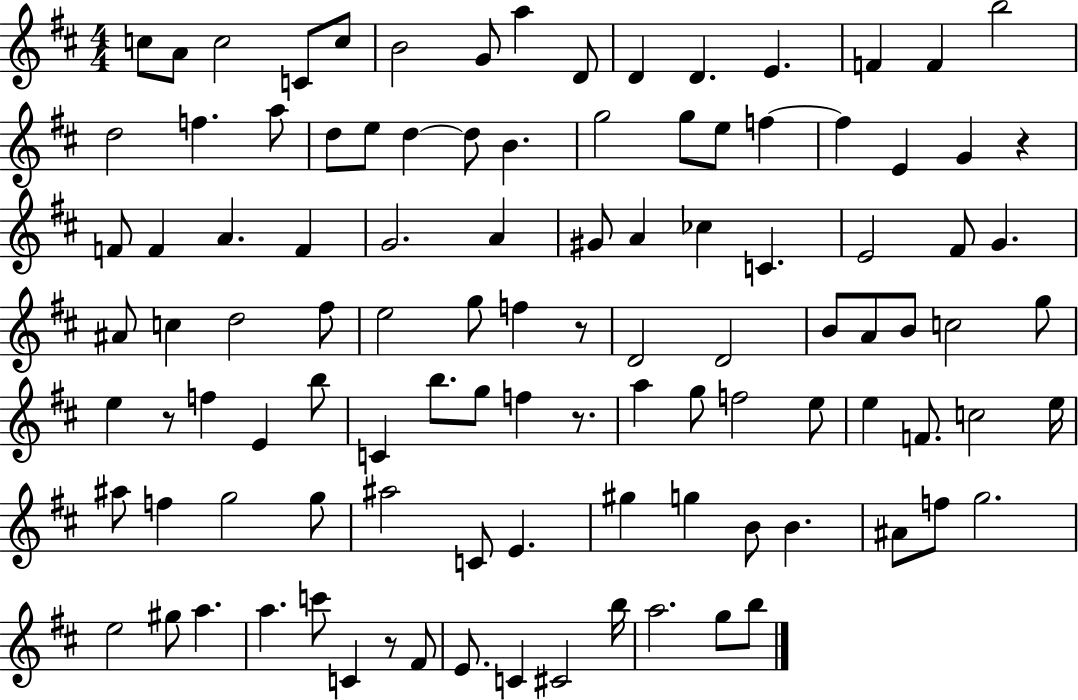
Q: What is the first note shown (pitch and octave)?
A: C5